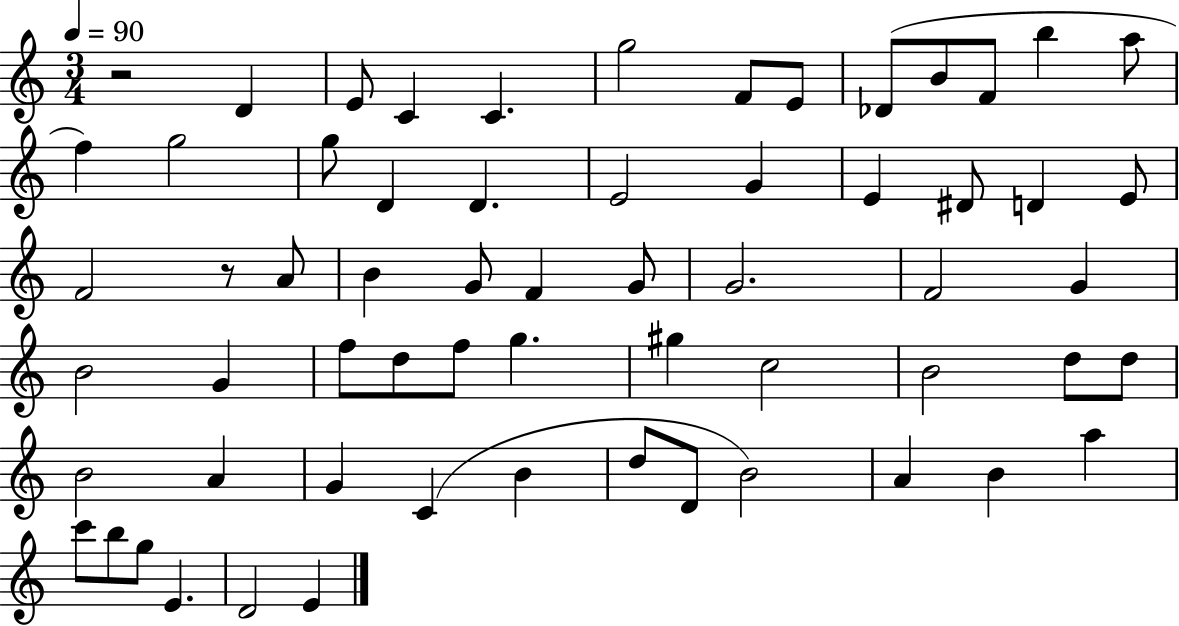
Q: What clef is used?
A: treble